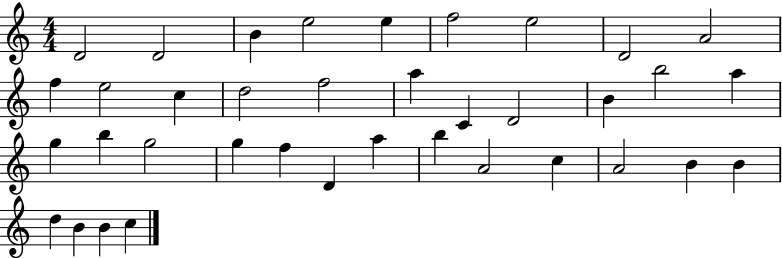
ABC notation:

X:1
T:
M:4/4
L:1/8
K:C
D4 D4 | B2 e4 e2 | f4 e4 | D4 A4 |
f2 e4 c2 | d4 f4 | a2 C2 D4 | B2 b4 a2 |
g2 b2 g4 | g2 f2 D2 a2 | b2 A4 c2 | A4 B2 B2 |
d2 B2 B2 c2 |]